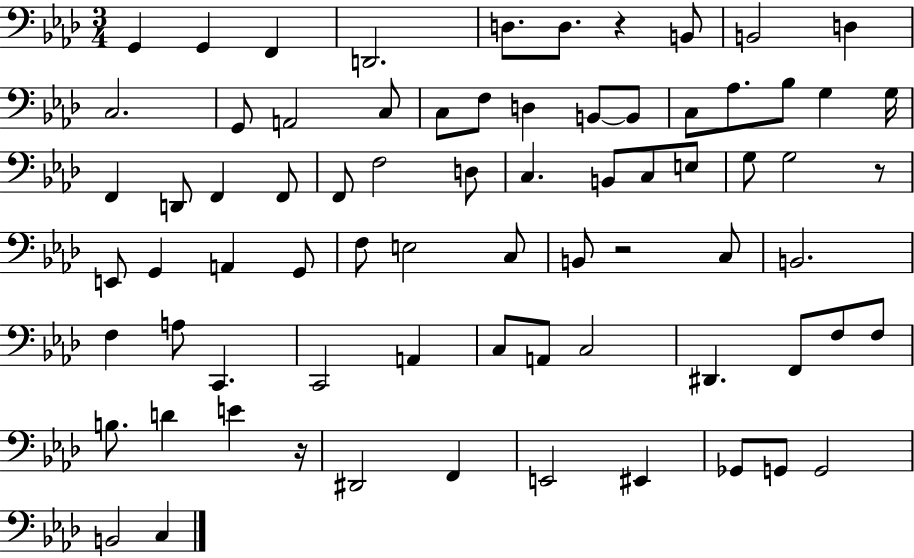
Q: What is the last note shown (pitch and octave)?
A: C3